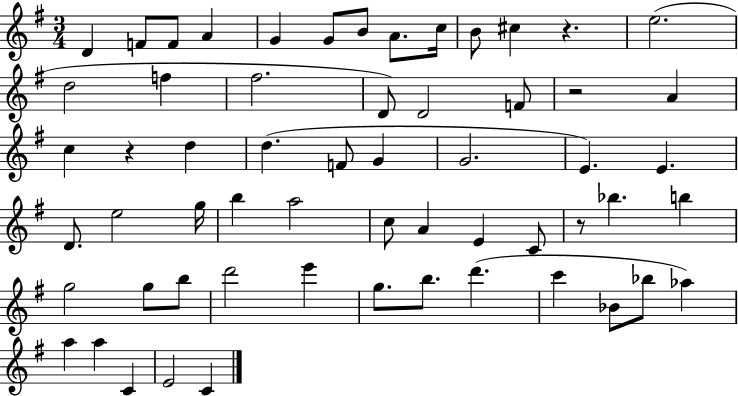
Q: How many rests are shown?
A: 4